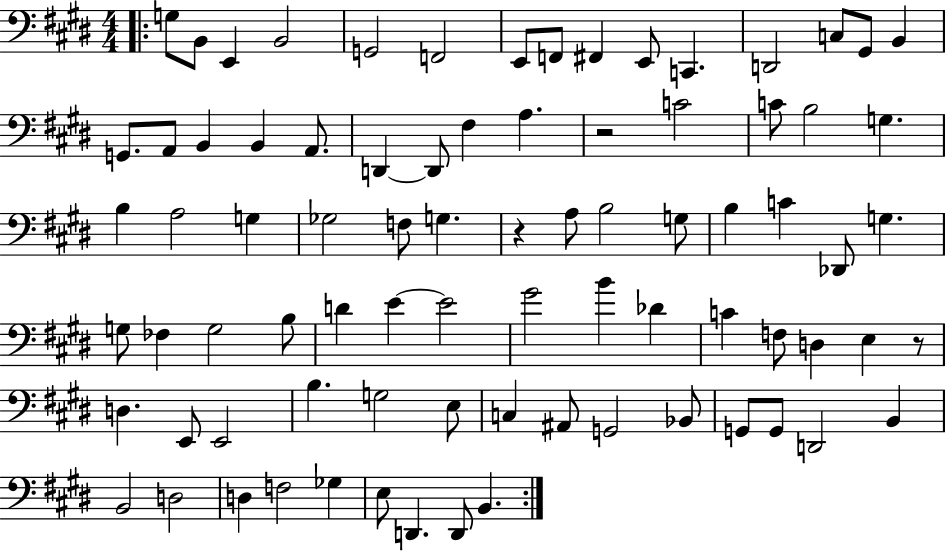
{
  \clef bass
  \numericTimeSignature
  \time 4/4
  \key e \major
  \repeat volta 2 { \bar ".|:" g8 b,8 e,4 b,2 | g,2 f,2 | e,8 f,8 fis,4 e,8 c,4. | d,2 c8 gis,8 b,4 | \break g,8. a,8 b,4 b,4 a,8. | d,4~ d,8 fis4 a4. | r2 c'2 | c'8 b2 g4. | \break b4 a2 g4 | ges2 f8 g4. | r4 a8 b2 g8 | b4 c'4 des,8 g4. | \break g8 fes4 g2 b8 | d'4 e'4~ e'2 | gis'2 b'4 des'4 | c'4 f8 d4 e4 r8 | \break d4. e,8 e,2 | b4. g2 e8 | c4 ais,8 g,2 bes,8 | g,8 g,8 d,2 b,4 | \break b,2 d2 | d4 f2 ges4 | e8 d,4. d,8 b,4. | }
}